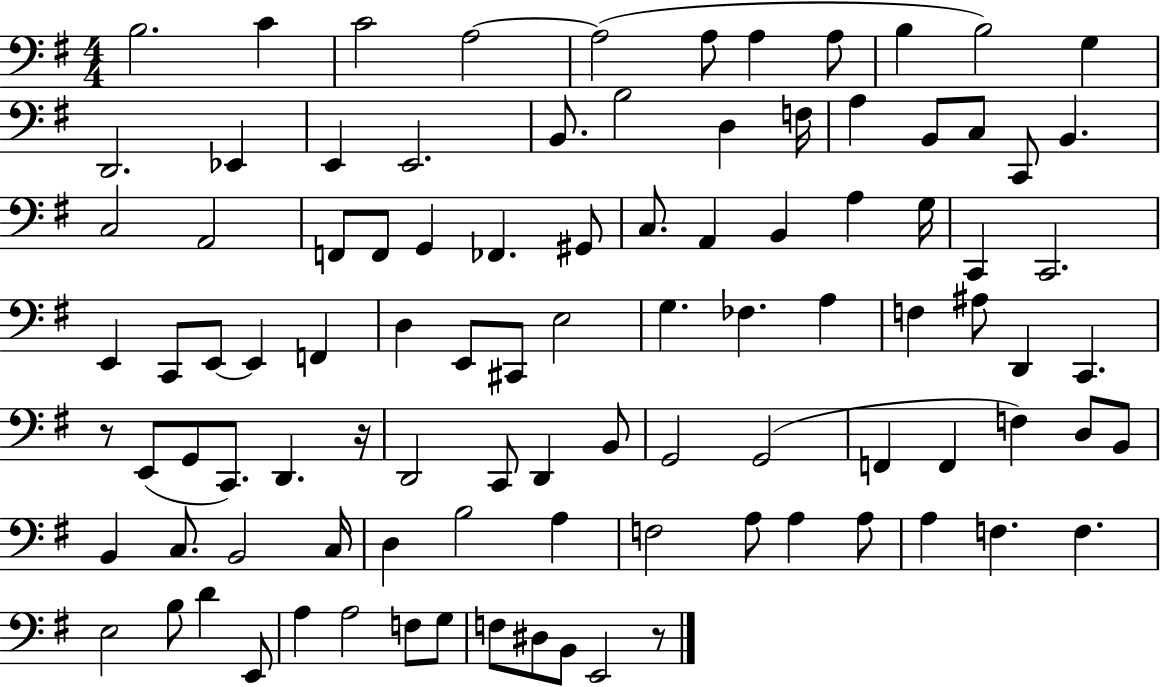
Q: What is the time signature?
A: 4/4